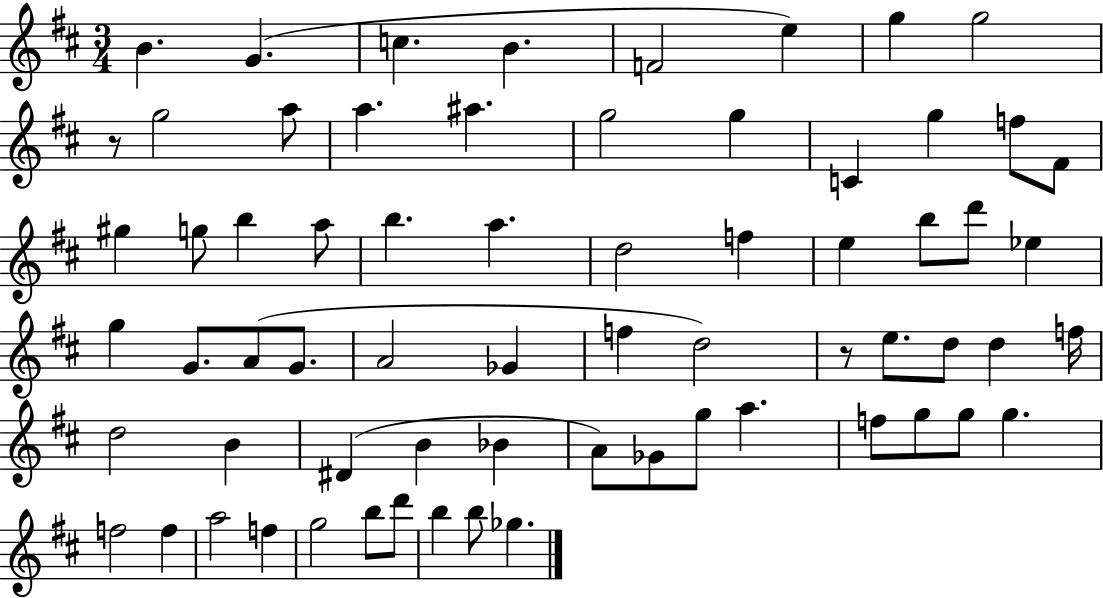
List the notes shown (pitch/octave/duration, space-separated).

B4/q. G4/q. C5/q. B4/q. F4/h E5/q G5/q G5/h R/e G5/h A5/e A5/q. A#5/q. G5/h G5/q C4/q G5/q F5/e F#4/e G#5/q G5/e B5/q A5/e B5/q. A5/q. D5/h F5/q E5/q B5/e D6/e Eb5/q G5/q G4/e. A4/e G4/e. A4/h Gb4/q F5/q D5/h R/e E5/e. D5/e D5/q F5/s D5/h B4/q D#4/q B4/q Bb4/q A4/e Gb4/e G5/e A5/q. F5/e G5/e G5/e G5/q. F5/h F5/q A5/h F5/q G5/h B5/e D6/e B5/q B5/e Gb5/q.